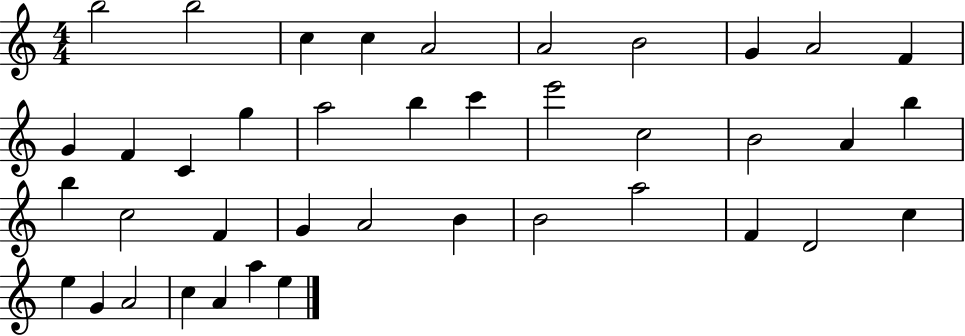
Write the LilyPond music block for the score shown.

{
  \clef treble
  \numericTimeSignature
  \time 4/4
  \key c \major
  b''2 b''2 | c''4 c''4 a'2 | a'2 b'2 | g'4 a'2 f'4 | \break g'4 f'4 c'4 g''4 | a''2 b''4 c'''4 | e'''2 c''2 | b'2 a'4 b''4 | \break b''4 c''2 f'4 | g'4 a'2 b'4 | b'2 a''2 | f'4 d'2 c''4 | \break e''4 g'4 a'2 | c''4 a'4 a''4 e''4 | \bar "|."
}